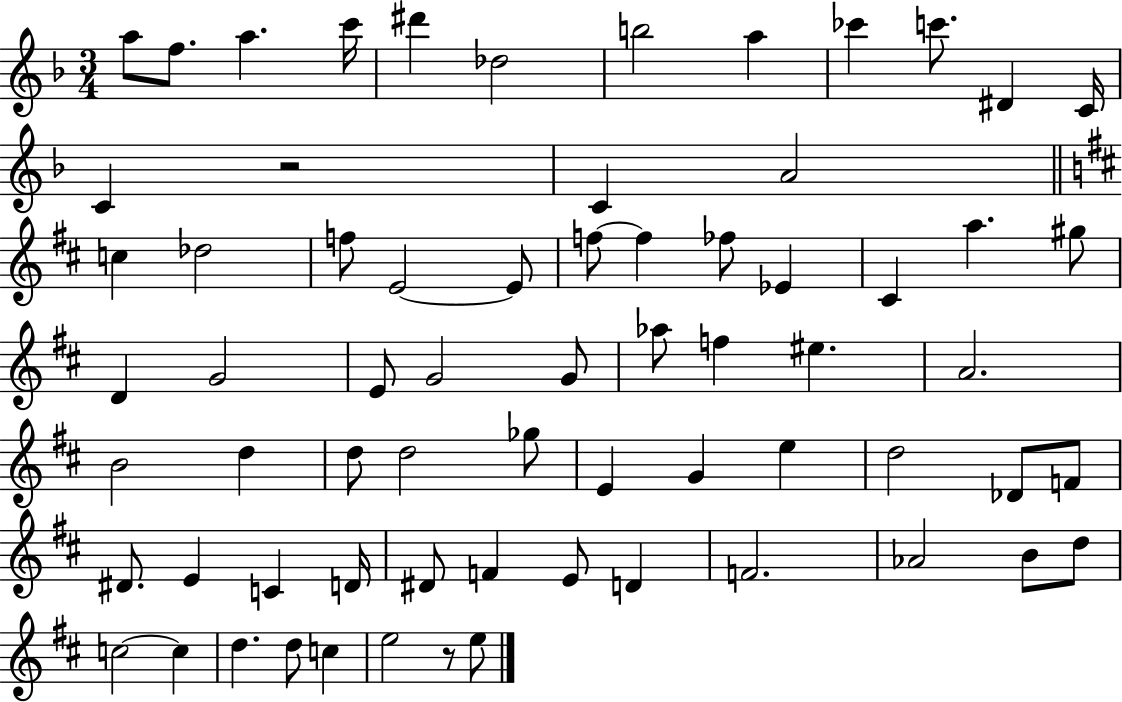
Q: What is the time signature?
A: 3/4